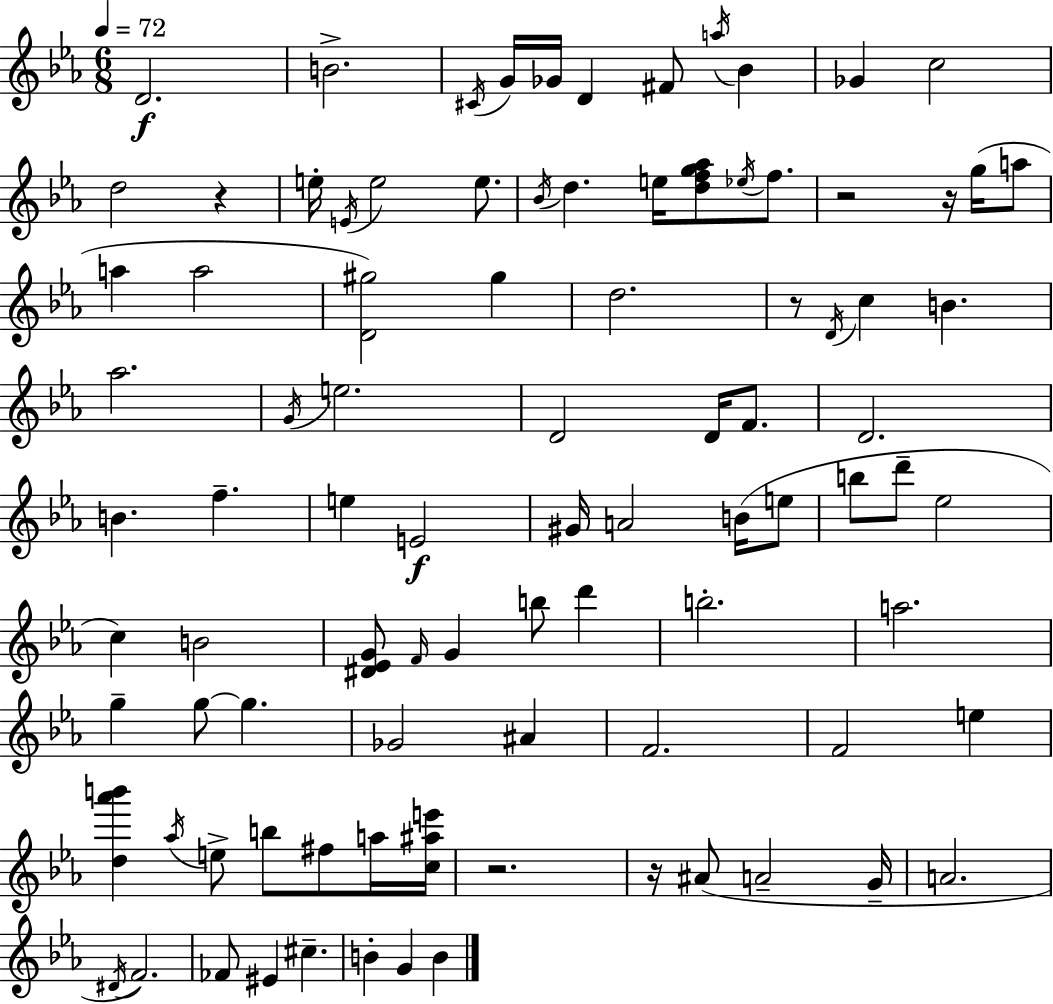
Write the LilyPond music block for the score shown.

{
  \clef treble
  \numericTimeSignature
  \time 6/8
  \key ees \major
  \tempo 4 = 72
  d'2.\f | b'2.-> | \acciaccatura { cis'16 } g'16 ges'16 d'4 fis'8 \acciaccatura { a''16 } bes'4 | ges'4 c''2 | \break d''2 r4 | e''16-. \acciaccatura { e'16 } e''2 e''8. | \acciaccatura { bes'16 } d''4. e''16 <d'' f'' g'' aes''>8 \acciaccatura { ees''16 } f''8. | r2 r16 g''16( a''8 | \break a''4 a''2 | <d' gis''>2) gis''4 | d''2. | r8 \acciaccatura { d'16 } c''4 b'4. | \break aes''2. | \acciaccatura { g'16 } e''2. | d'2 d'16 f'8. | d'2. | \break b'4. f''4.-- | e''4 e'2\f | gis'16 a'2 b'16( e''8 | b''8 d'''8-- ees''2 | \break c''4) b'2 | <dis' ees' g'>8 \grace { f'16 } g'4 b''8 d'''4 | b''2.-. | a''2. | \break g''4-- g''8~ g''4. | ges'2 ais'4 | f'2. | f'2 e''4 | \break <d'' aes''' b'''>4 \acciaccatura { aes''16 } e''8-> b''8 fis''8 a''16 <c'' ais'' e'''>16 | r2. | r16 ais'8( a'2-- g'16-- | a'2. | \break \acciaccatura { dis'16 }) f'2. | fes'8 eis'4 cis''4.-- | b'4-. g'4 b'4 | \bar "|."
}